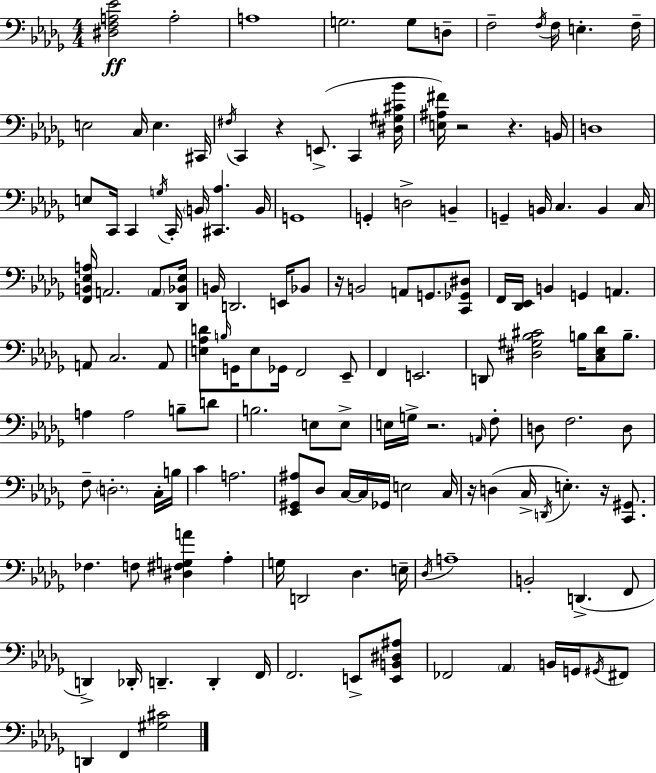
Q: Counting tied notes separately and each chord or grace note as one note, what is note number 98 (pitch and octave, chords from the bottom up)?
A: C3